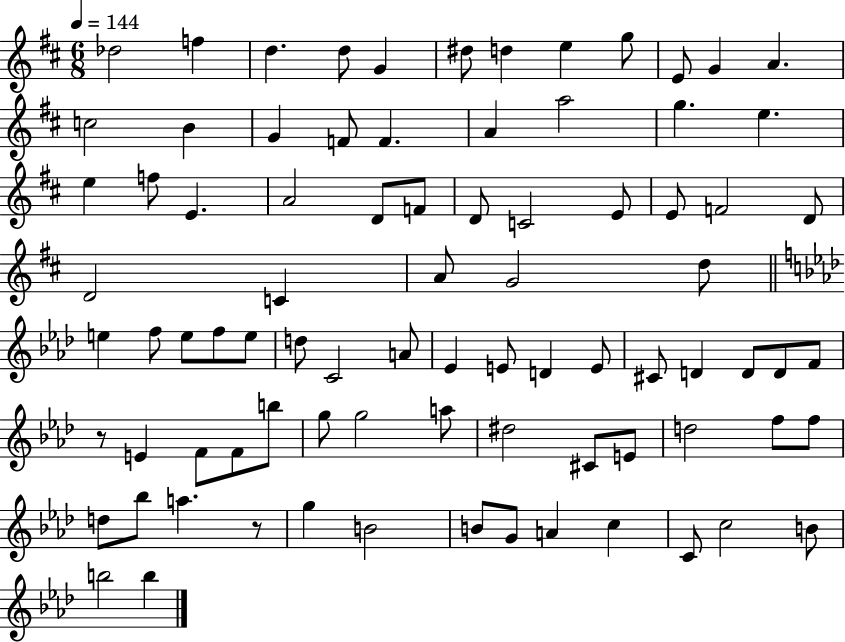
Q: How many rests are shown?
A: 2